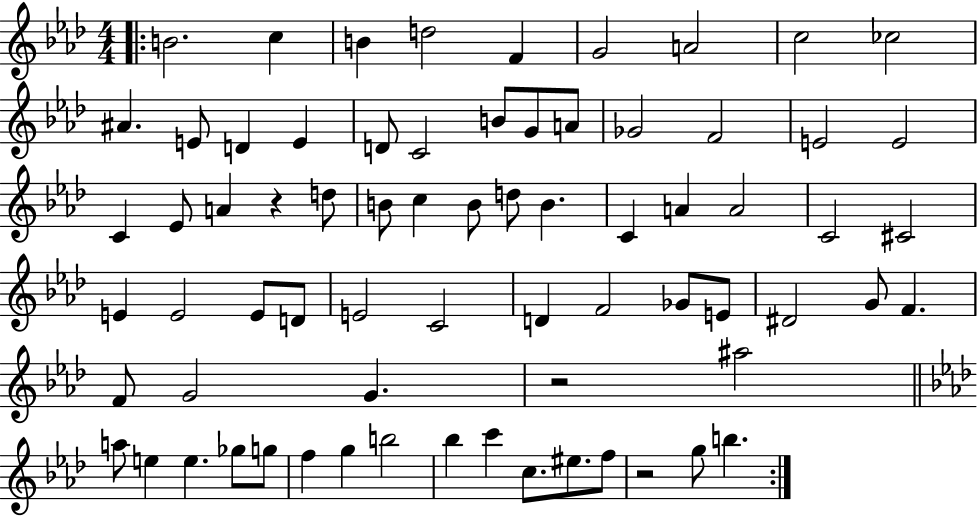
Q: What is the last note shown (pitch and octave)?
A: B5